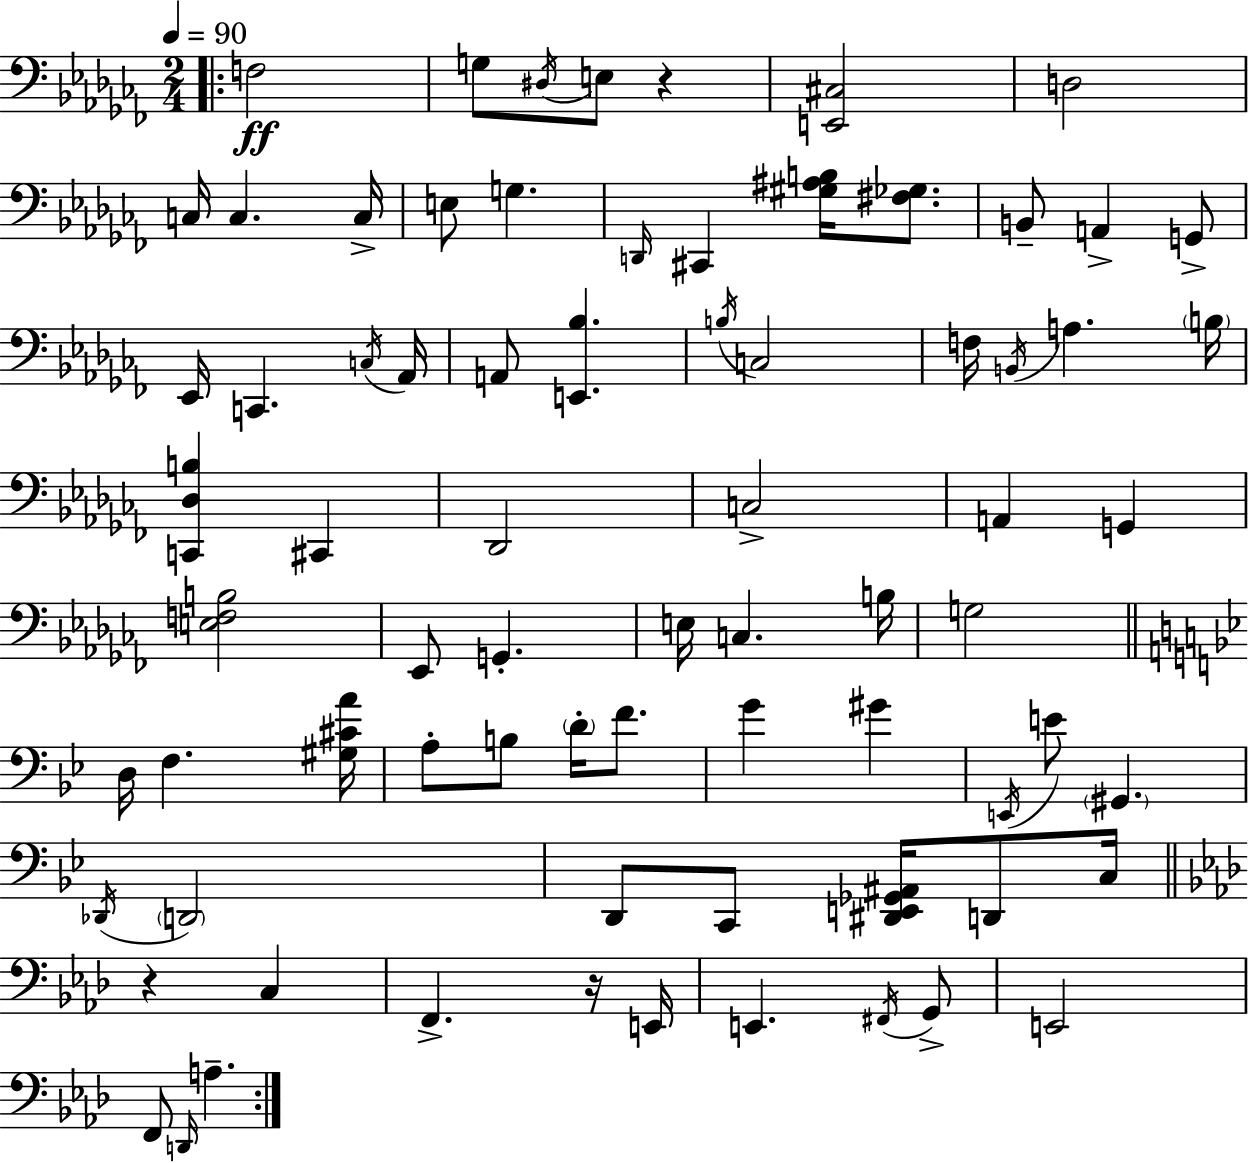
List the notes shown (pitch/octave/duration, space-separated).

F3/h G3/e {D#3/s} E3/e R/q [E2,C#3]/h D3/h C3/s C3/q. C3/s E3/e G3/q. {D2/s} C#2/q [G#3,A#3,B3]/s [F#3,Gb3]/e. B2/e A2/q G2/e Eb2/s C2/q. {C3/s} Ab2/s A2/e [E2,Bb3]/q. {B3/s} C3/h F3/s {B2/s} A3/q. B3/s [C2,Db3,B3]/q C#2/q Db2/h C3/h A2/q G2/q [E3,F3,B3]/h Eb2/e G2/q. E3/s C3/q. B3/s G3/h D3/s F3/q. [G#3,C#4,A4]/s A3/e B3/e D4/s F4/e. G4/q G#4/q {E2/s} E4/e G#2/q. {Db2/s} D2/h D2/e C2/e [D#2,E2,Gb2,A#2]/s D2/e C3/s R/q C3/q F2/q. R/s E2/s E2/q. {F#2/s} G2/e E2/h F2/e {D2/s} A3/q.